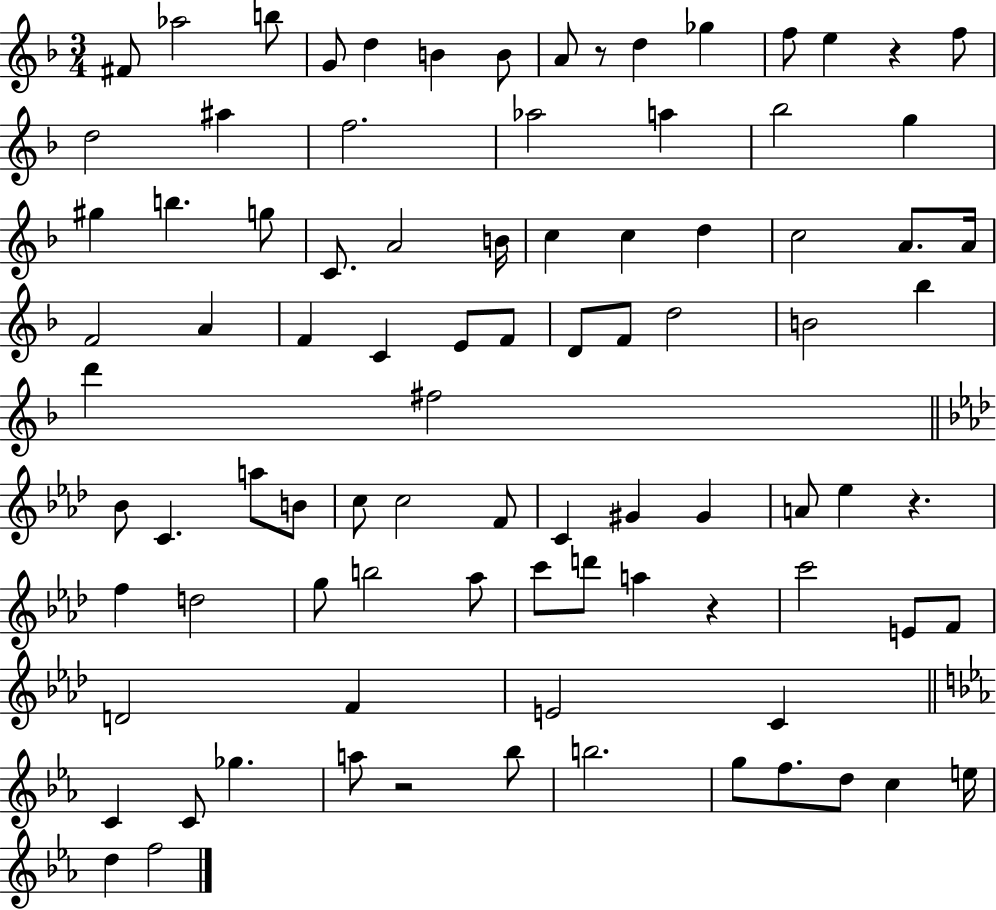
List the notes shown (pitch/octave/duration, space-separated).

F#4/e Ab5/h B5/e G4/e D5/q B4/q B4/e A4/e R/e D5/q Gb5/q F5/e E5/q R/q F5/e D5/h A#5/q F5/h. Ab5/h A5/q Bb5/h G5/q G#5/q B5/q. G5/e C4/e. A4/h B4/s C5/q C5/q D5/q C5/h A4/e. A4/s F4/h A4/q F4/q C4/q E4/e F4/e D4/e F4/e D5/h B4/h Bb5/q D6/q F#5/h Bb4/e C4/q. A5/e B4/e C5/e C5/h F4/e C4/q G#4/q G#4/q A4/e Eb5/q R/q. F5/q D5/h G5/e B5/h Ab5/e C6/e D6/e A5/q R/q C6/h E4/e F4/e D4/h F4/q E4/h C4/q C4/q C4/e Gb5/q. A5/e R/h Bb5/e B5/h. G5/e F5/e. D5/e C5/q E5/s D5/q F5/h